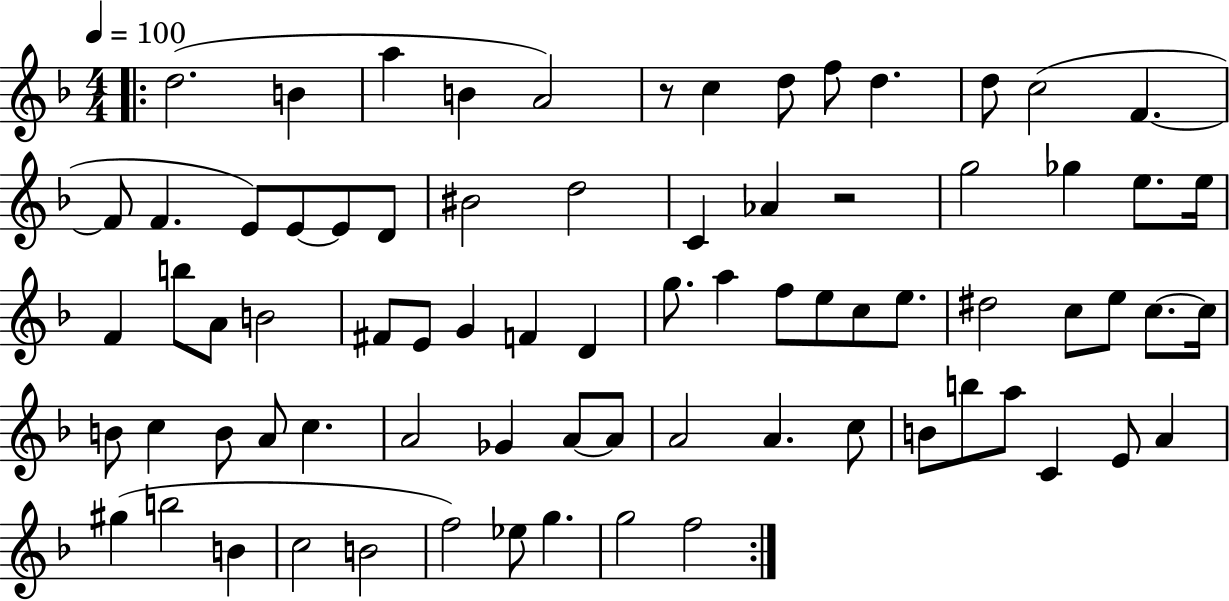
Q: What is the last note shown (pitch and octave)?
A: F5